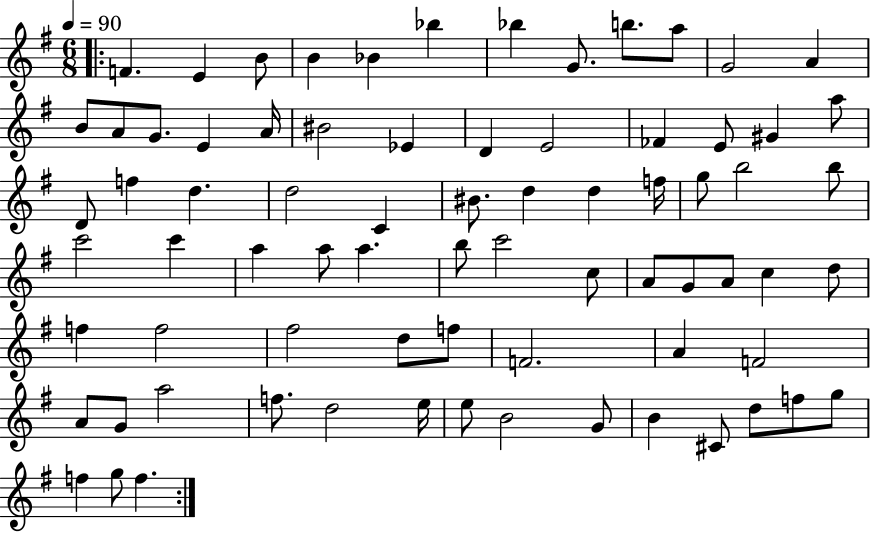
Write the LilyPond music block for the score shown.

{
  \clef treble
  \numericTimeSignature
  \time 6/8
  \key g \major
  \tempo 4 = 90
  \repeat volta 2 { \bar ".|:" f'4. e'4 b'8 | b'4 bes'4 bes''4 | bes''4 g'8. b''8. a''8 | g'2 a'4 | \break b'8 a'8 g'8. e'4 a'16 | bis'2 ees'4 | d'4 e'2 | fes'4 e'8 gis'4 a''8 | \break d'8 f''4 d''4. | d''2 c'4 | bis'8. d''4 d''4 f''16 | g''8 b''2 b''8 | \break c'''2 c'''4 | a''4 a''8 a''4. | b''8 c'''2 c''8 | a'8 g'8 a'8 c''4 d''8 | \break f''4 f''2 | fis''2 d''8 f''8 | f'2. | a'4 f'2 | \break a'8 g'8 a''2 | f''8. d''2 e''16 | e''8 b'2 g'8 | b'4 cis'8 d''8 f''8 g''8 | \break f''4 g''8 f''4. | }
}